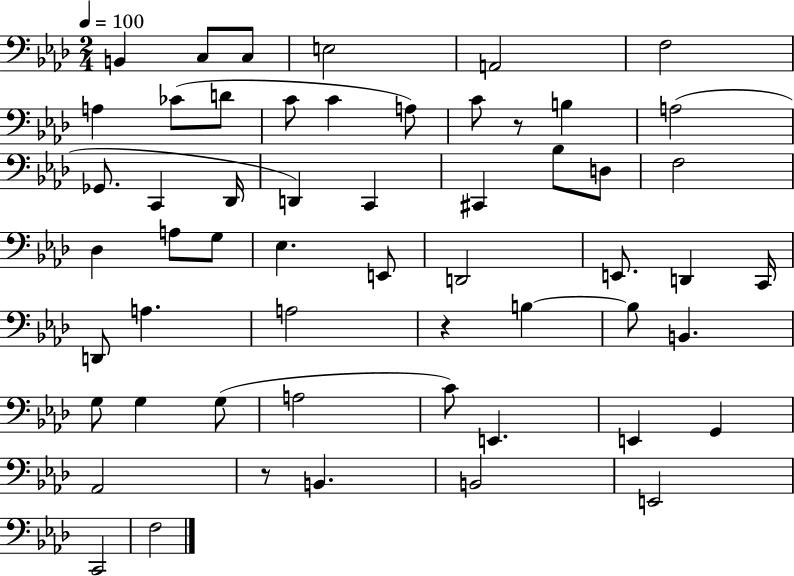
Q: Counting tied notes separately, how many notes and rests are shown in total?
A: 56